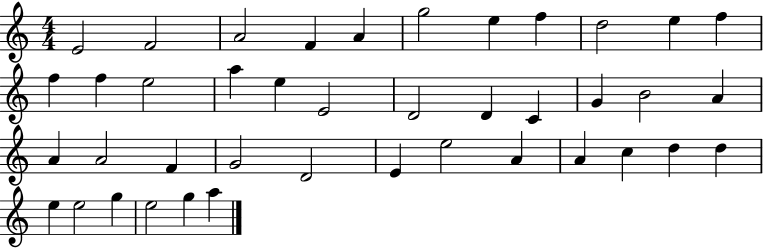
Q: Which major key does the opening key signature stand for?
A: C major